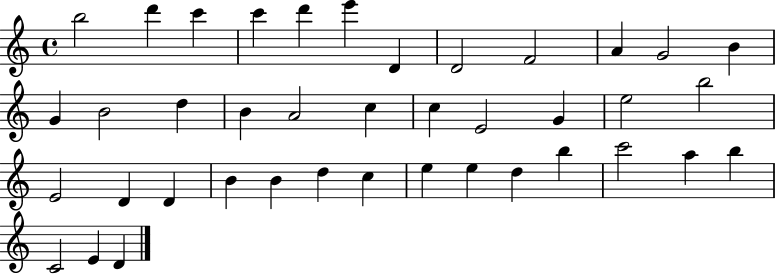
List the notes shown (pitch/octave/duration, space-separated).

B5/h D6/q C6/q C6/q D6/q E6/q D4/q D4/h F4/h A4/q G4/h B4/q G4/q B4/h D5/q B4/q A4/h C5/q C5/q E4/h G4/q E5/h B5/h E4/h D4/q D4/q B4/q B4/q D5/q C5/q E5/q E5/q D5/q B5/q C6/h A5/q B5/q C4/h E4/q D4/q